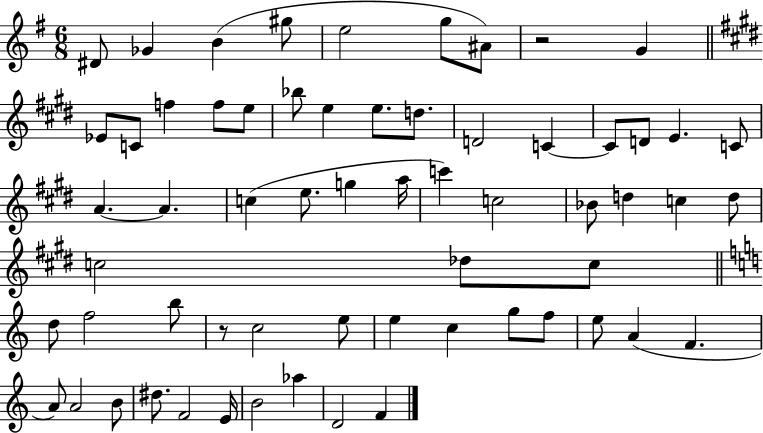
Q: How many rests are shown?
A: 2